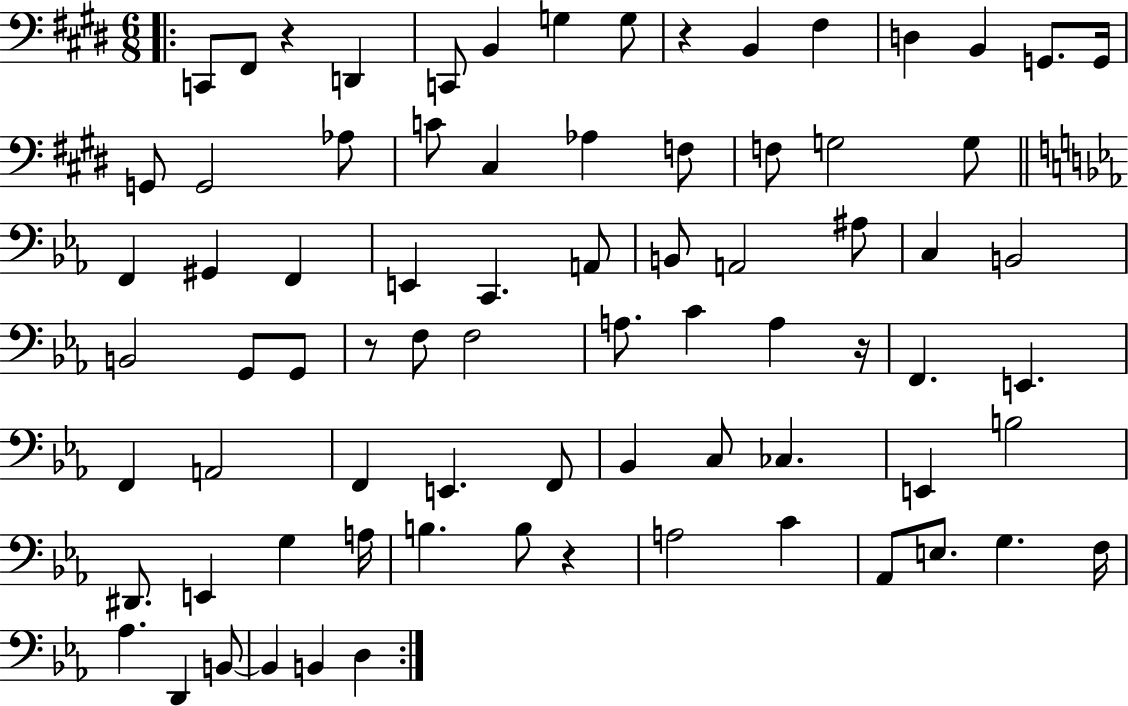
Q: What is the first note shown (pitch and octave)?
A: C2